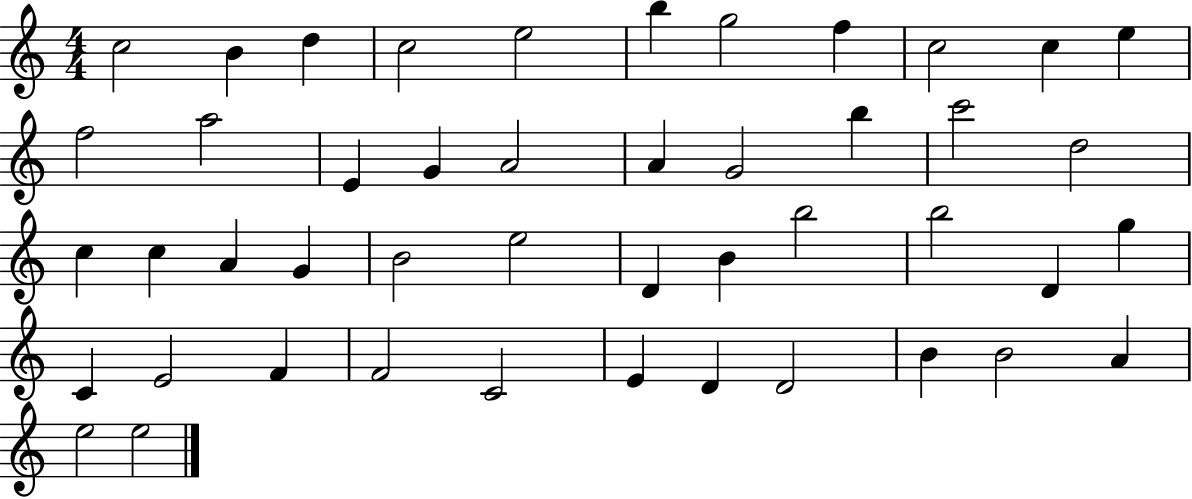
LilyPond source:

{
  \clef treble
  \numericTimeSignature
  \time 4/4
  \key c \major
  c''2 b'4 d''4 | c''2 e''2 | b''4 g''2 f''4 | c''2 c''4 e''4 | \break f''2 a''2 | e'4 g'4 a'2 | a'4 g'2 b''4 | c'''2 d''2 | \break c''4 c''4 a'4 g'4 | b'2 e''2 | d'4 b'4 b''2 | b''2 d'4 g''4 | \break c'4 e'2 f'4 | f'2 c'2 | e'4 d'4 d'2 | b'4 b'2 a'4 | \break e''2 e''2 | \bar "|."
}